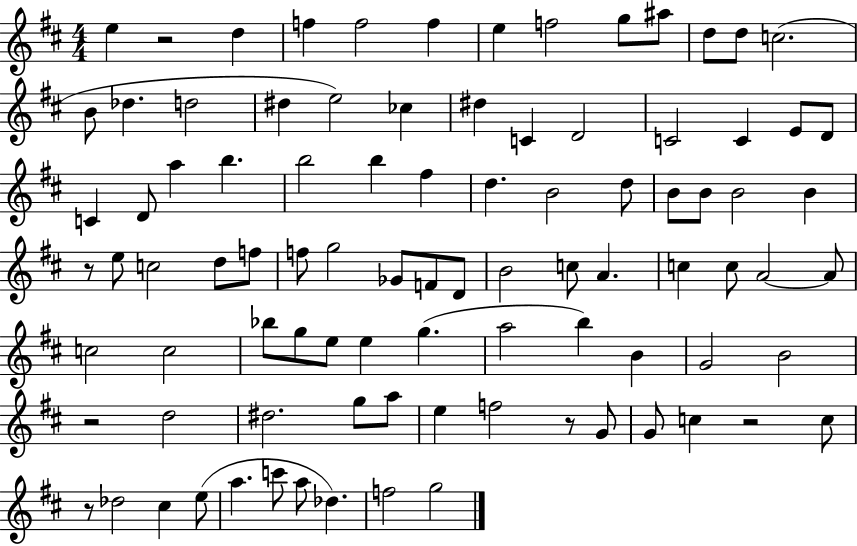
{
  \clef treble
  \numericTimeSignature
  \time 4/4
  \key d \major
  e''4 r2 d''4 | f''4 f''2 f''4 | e''4 f''2 g''8 ais''8 | d''8 d''8 c''2.( | \break b'8 des''4. d''2 | dis''4 e''2) ces''4 | dis''4 c'4 d'2 | c'2 c'4 e'8 d'8 | \break c'4 d'8 a''4 b''4. | b''2 b''4 fis''4 | d''4. b'2 d''8 | b'8 b'8 b'2 b'4 | \break r8 e''8 c''2 d''8 f''8 | f''8 g''2 ges'8 f'8 d'8 | b'2 c''8 a'4. | c''4 c''8 a'2~ a'8 | \break c''2 c''2 | bes''8 g''8 e''8 e''4 g''4.( | a''2 b''4) b'4 | g'2 b'2 | \break r2 d''2 | dis''2. g''8 a''8 | e''4 f''2 r8 g'8 | g'8 c''4 r2 c''8 | \break r8 des''2 cis''4 e''8( | a''4. c'''8 a''8 des''4.) | f''2 g''2 | \bar "|."
}